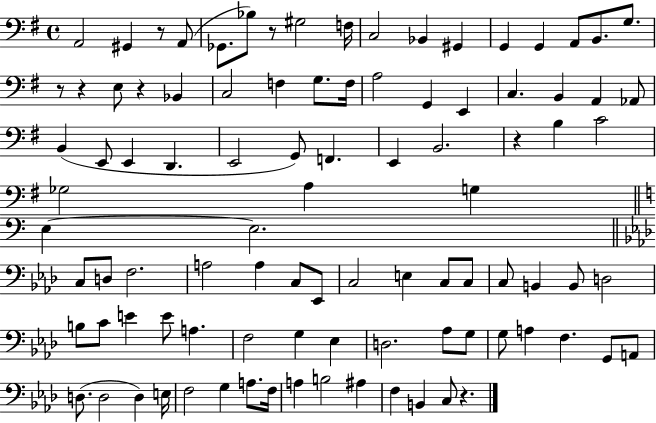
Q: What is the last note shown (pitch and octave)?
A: C3